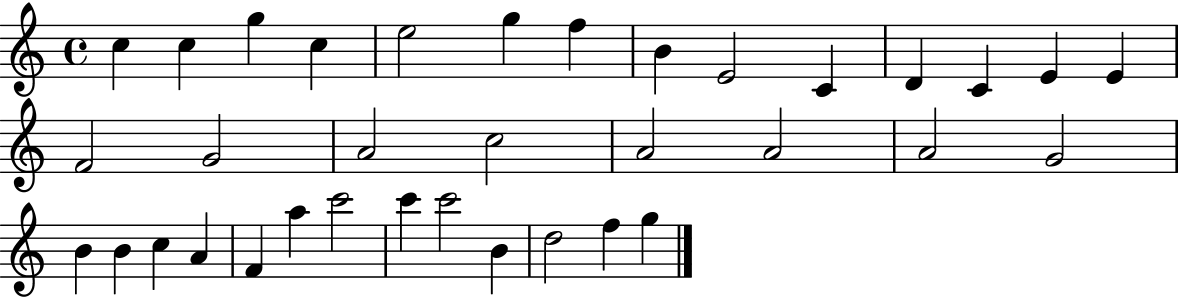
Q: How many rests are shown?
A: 0